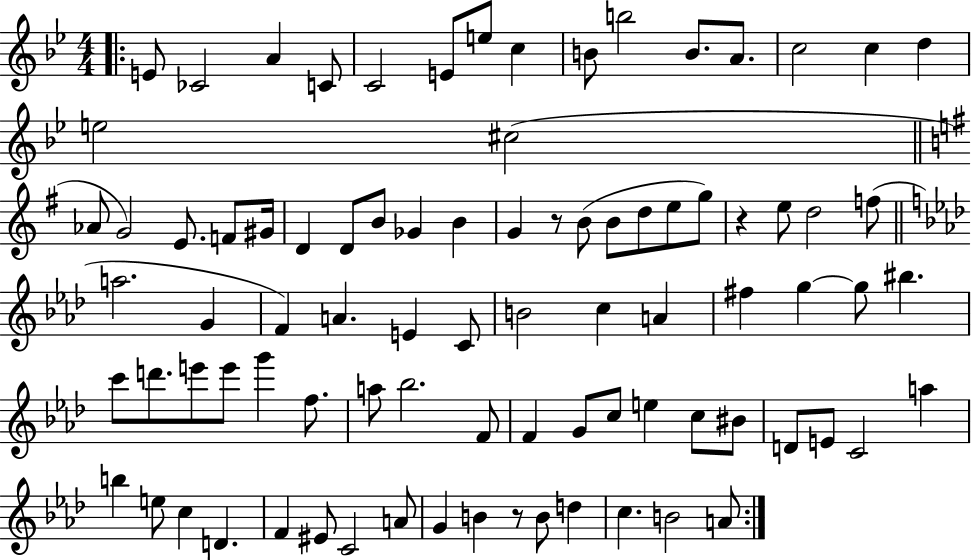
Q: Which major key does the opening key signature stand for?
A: Bb major